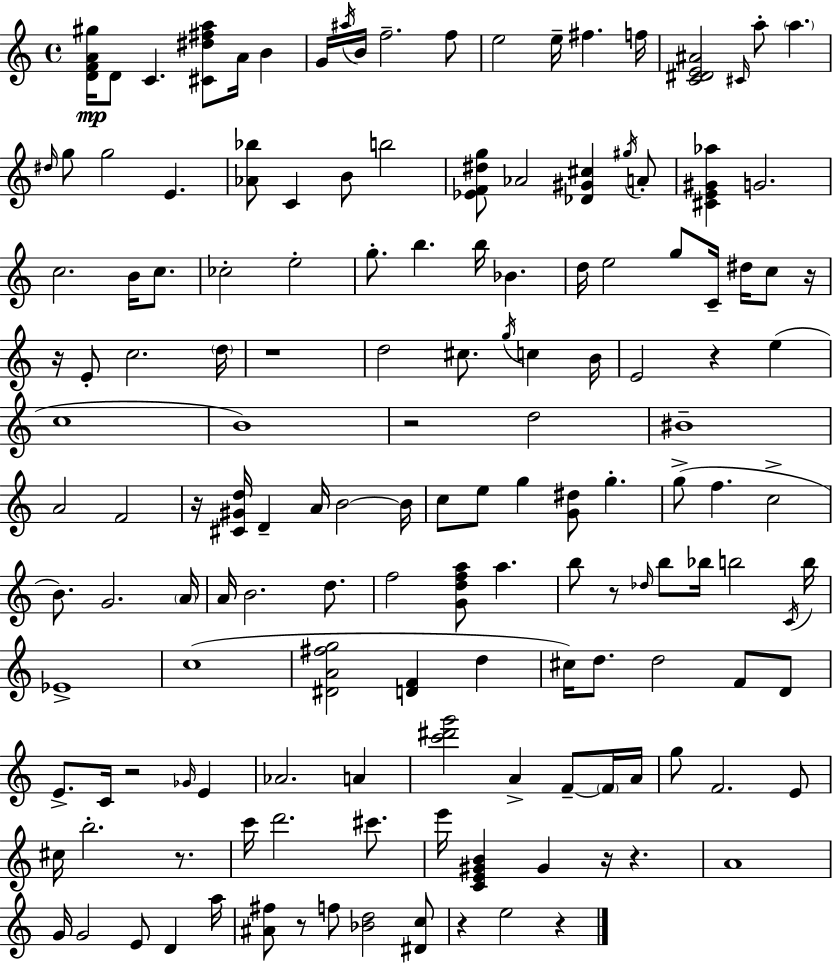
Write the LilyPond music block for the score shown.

{
  \clef treble
  \time 4/4
  \defaultTimeSignature
  \key a \minor
  <d' f' a' gis''>16\mp d'8 c'4. <cis' dis'' fis'' a''>8 a'16 b'4 | g'16 \acciaccatura { ais''16 } b'16 f''2.-- f''8 | e''2 e''16-- fis''4. f''16 | <c' dis' e' ais'>2 \grace { cis'16 } a''8-. \parenthesize a''4. | \break \grace { dis''16 } g''8 g''2 e'4. | <aes' bes''>8 c'4 b'8 b''2 | <ees' f' dis'' g''>8 aes'2 <des' gis' cis''>4 \acciaccatura { gis''16 } a'8-. | <cis' e' gis' aes''>4 g'2. | \break c''2. b'16 c''8. | ces''2-. e''2-. | g''8.-. b''4. b''16 bes'4. | d''16 e''2 g''8 c'16-- dis''16 c''8 r16 | \break r16 e'8-. c''2. \parenthesize d''16 | r1 | d''2 cis''8. \acciaccatura { g''16 } c''4 b'16 | e'2 r4 e''4( | \break c''1 | b'1) | r2 d''2 | bis'1-- | \break a'2 f'2 | r16 <cis' gis' d''>16 d'4-- a'16 b'2~ b'16 | c''8 e''8 g''4 <g' dis''>8 g''4.-. | g''8->( f''4. c''2-> | \break b'8.) g'2. \parenthesize a'16 | a'16 b'2. d''8. | f''2 <g' d'' f'' a''>8 a''4. | b''8 r8 \grace { des''16 } b''8 bes''16 b''2 \acciaccatura { c'16 } b''16 | \break ees'1-> | c''1( | <dis' a' fis'' g''>2 <d' f'>4 d''4 | cis''16) d''8. d''2 f'8 d'8 | \break e'8.-> c'16 r2 \grace { ges'16 } e'4 | aes'2. a'4 | <c''' dis''' g'''>2 a'4-> f'8--~ \parenthesize f'16 a'16 | g''8 f'2. e'8 | \break cis''16 b''2.-. r8. | c'''16 d'''2. cis'''8. | e'''16 <c' e' gis' b'>4 gis'4 r16 r4. | a'1 | \break g'16 g'2 e'8 d'4 a''16 | <ais' fis''>8 r8 f''8 <bes' d''>2 <dis' c''>8 | r4 e''2 r4 | \bar "|."
}